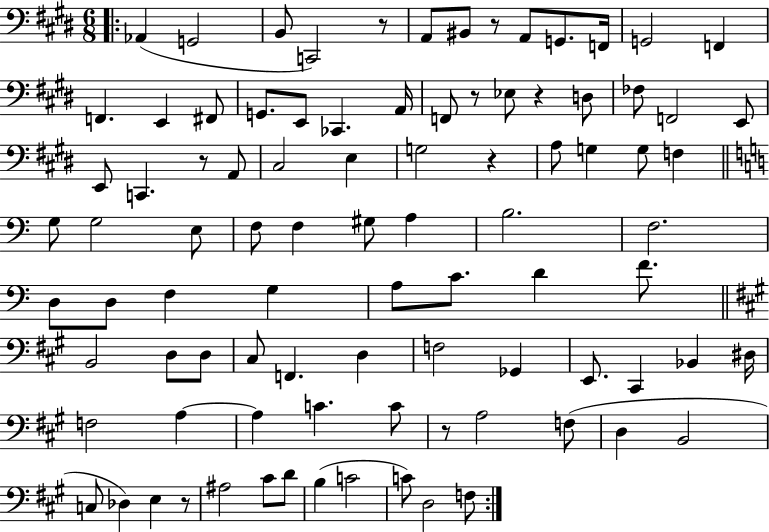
{
  \clef bass
  \numericTimeSignature
  \time 6/8
  \key e \major
  \repeat volta 2 { \bar ".|:" aes,4( g,2 | b,8 c,2) r8 | a,8 bis,8 r8 a,8 g,8. f,16 | g,2 f,4 | \break f,4. e,4 fis,8 | g,8. e,8 ces,4. a,16 | f,8 r8 ees8 r4 d8 | fes8 f,2 e,8 | \break e,8 c,4. r8 a,8 | cis2 e4 | g2 r4 | a8 g4 g8 f4 | \break \bar "||" \break \key a \minor g8 g2 e8 | f8 f4 gis8 a4 | b2. | f2. | \break d8 d8 f4 g4 | a8 c'8. d'4 f'8. | \bar "||" \break \key a \major b,2 d8 d8 | cis8 f,4. d4 | f2 ges,4 | e,8. cis,4 bes,4 dis16 | \break f2 a4~ | a4 c'4. c'8 | r8 a2 f8( | d4 b,2 | \break c8 des4) e4 r8 | ais2 cis'8 d'8 | b4( c'2 | c'8) d2 f8 | \break }
}